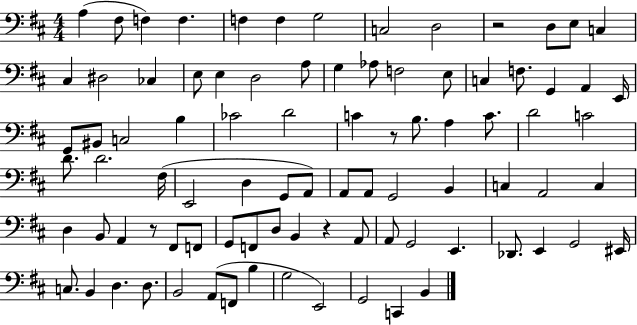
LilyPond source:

{
  \clef bass
  \numericTimeSignature
  \time 4/4
  \key d \major
  a4( fis8 f4) f4. | f4 f4 g2 | c2 d2 | r2 d8 e8 c4 | \break cis4 dis2 ces4 | e8 e4 d2 a8 | g4 aes8 f2 e8 | c4 f8. g,4 a,4 e,16 | \break g,8 bis,8 c2 b4 | ces'2 d'2 | c'4 r8 b8. a4 c'8. | d'2 c'2 | \break d'8. d'2. fis16( | e,2 d4 g,8 a,8) | a,8 a,8 g,2 b,4 | c4 a,2 c4 | \break d4 b,8 a,4 r8 fis,8 f,8 | g,8 f,8 d8 b,4 r4 a,8 | a,8 g,2 e,4. | des,8. e,4 g,2 eis,16 | \break c8. b,4 d4. d8. | b,2 a,8( f,8 b4 | g2 e,2) | g,2 c,4 b,4 | \break \bar "|."
}